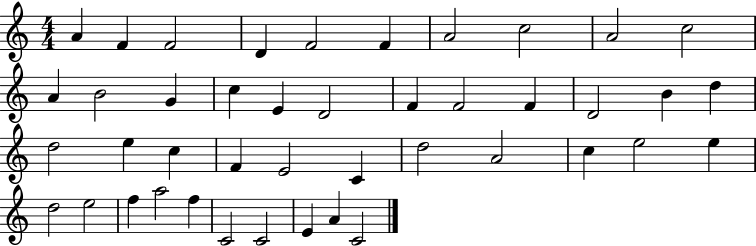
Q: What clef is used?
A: treble